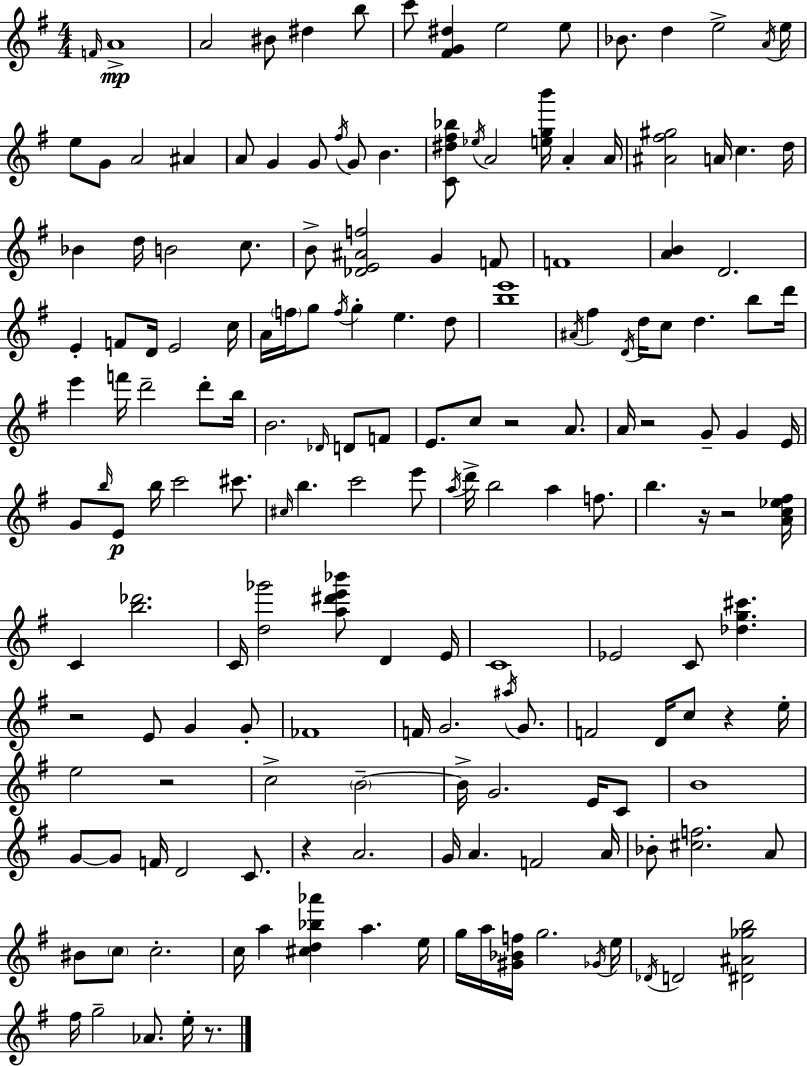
{F4/s} A4/w A4/h B#4/e D#5/q B5/e C6/e [F#4,G4,D#5]/q E5/h E5/e Bb4/e. D5/q E5/h {A4/s} E5/s E5/e G4/e A4/h A#4/q A4/e G4/q G4/e {F#5/s} G4/e B4/q. [C4,D#5,F#5,Bb5]/e {Eb5/s} A4/h [E5,G5,B6]/s A4/q A4/s [A#4,F#5,G#5]/h A4/s C5/q. D5/s Bb4/q D5/s B4/h C5/e. B4/e [Db4,E4,A#4,F5]/h G4/q F4/e F4/w [A4,B4]/q D4/h. E4/q F4/e D4/s E4/h C5/s A4/s F5/s G5/e {F5/s} G5/q E5/q. D5/e [B5,E6]/w {A#4/s} F#5/q {D4/s} D5/s C5/e D5/q. B5/e D6/s E6/q F6/s D6/h D6/e B5/s B4/h. {Db4/s} D4/e F4/e E4/e. C5/e R/h A4/e. A4/s R/h G4/e G4/q E4/s G4/e {B5/s} E4/e B5/s C6/h C#6/e. {C#5/s} B5/q. C6/h E6/e {A5/s} D6/s B5/h A5/q F5/e. B5/q. R/s R/h [A4,C5,Eb5,F#5]/s C4/q [B5,Db6]/h. C4/s [D5,Gb6]/h [A5,D#6,E6,Bb6]/e D4/q E4/s C4/w Eb4/h C4/e [Db5,G5,C#6]/q. R/h E4/e G4/q G4/e Fb4/w F4/s G4/h. {A#5/s} G4/e. F4/h D4/s C5/e R/q E5/s E5/h R/h C5/h B4/h B4/s G4/h. E4/s C4/e B4/w G4/e G4/e F4/s D4/h C4/e. R/q A4/h. G4/s A4/q. F4/h A4/s Bb4/e [C#5,F5]/h. A4/e B#4/e C5/e C5/h. C5/s A5/q [C#5,D5,Bb5,Ab6]/q A5/q. E5/s G5/s A5/s [G#4,Bb4,F5]/s G5/h. {Gb4/s} E5/s {Db4/s} D4/h [D#4,A#4,Gb5,B5]/h F#5/s G5/h Ab4/e. E5/s R/e.